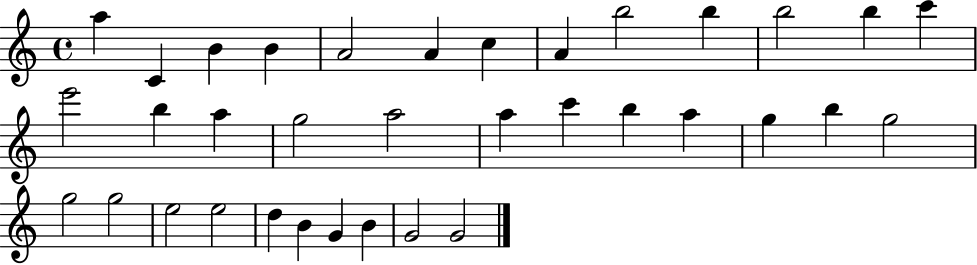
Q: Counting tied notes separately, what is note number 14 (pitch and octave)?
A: E6